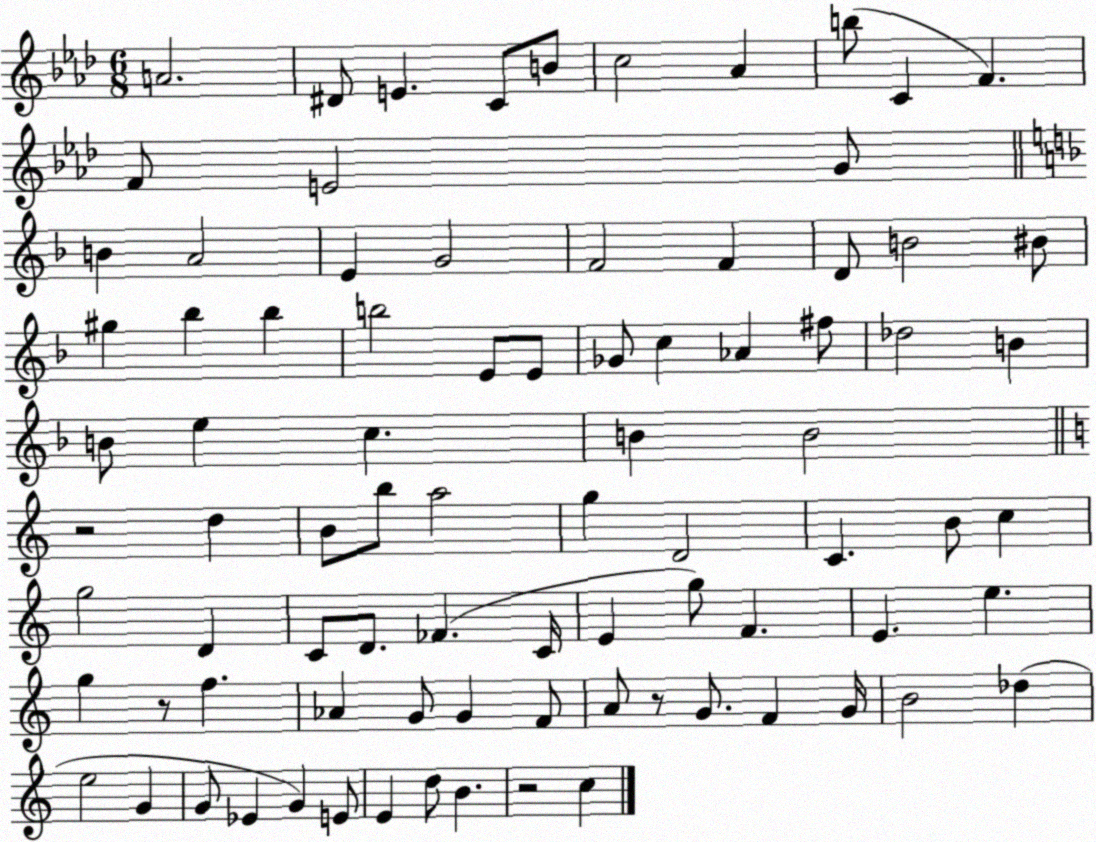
X:1
T:
M:6/8
L:1/8
K:Ab
=A6 | ^D =E3 C =B | c4 A2 | (=b C2 F3) |
F =E4 G ||
K:Dm
=B2 A4 | E2 G4 | F4 F2 | D =B4 ^B |
^g2 b2 b2 | =b4 E E | _G c2 _A2 ^f | _d4 =B2 |
=B e2 c3 | =B2 =B4 ||
K:C
z4 d2 | B b a4 | g2 D4 | C3 B c2 |
g4 D2 | C D3/2 (_F3 C/2 | E2 g) F3 | E3 e3 |
g2 z f3 | _A2 G G2 F | A z G3/2 F2 G/2 | B4 (_d2 |
e4 G2 | G _E2 G2) =E | E2 d B3 | z4 c2 |]